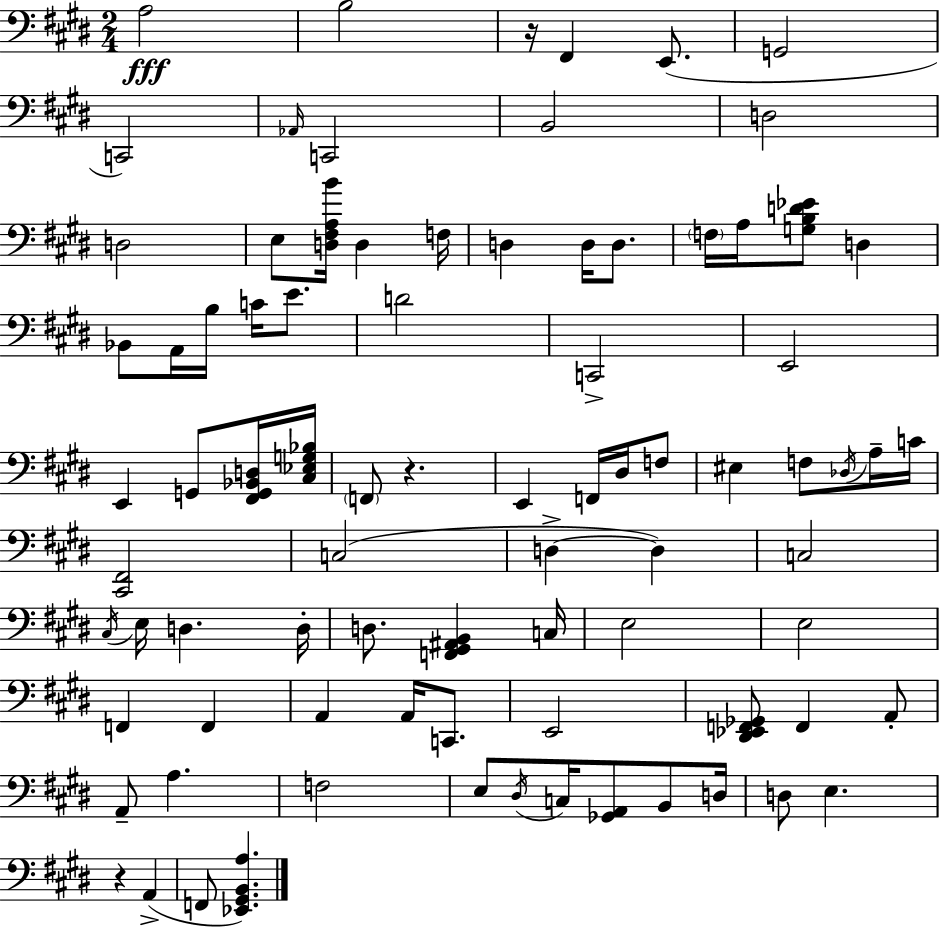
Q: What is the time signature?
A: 2/4